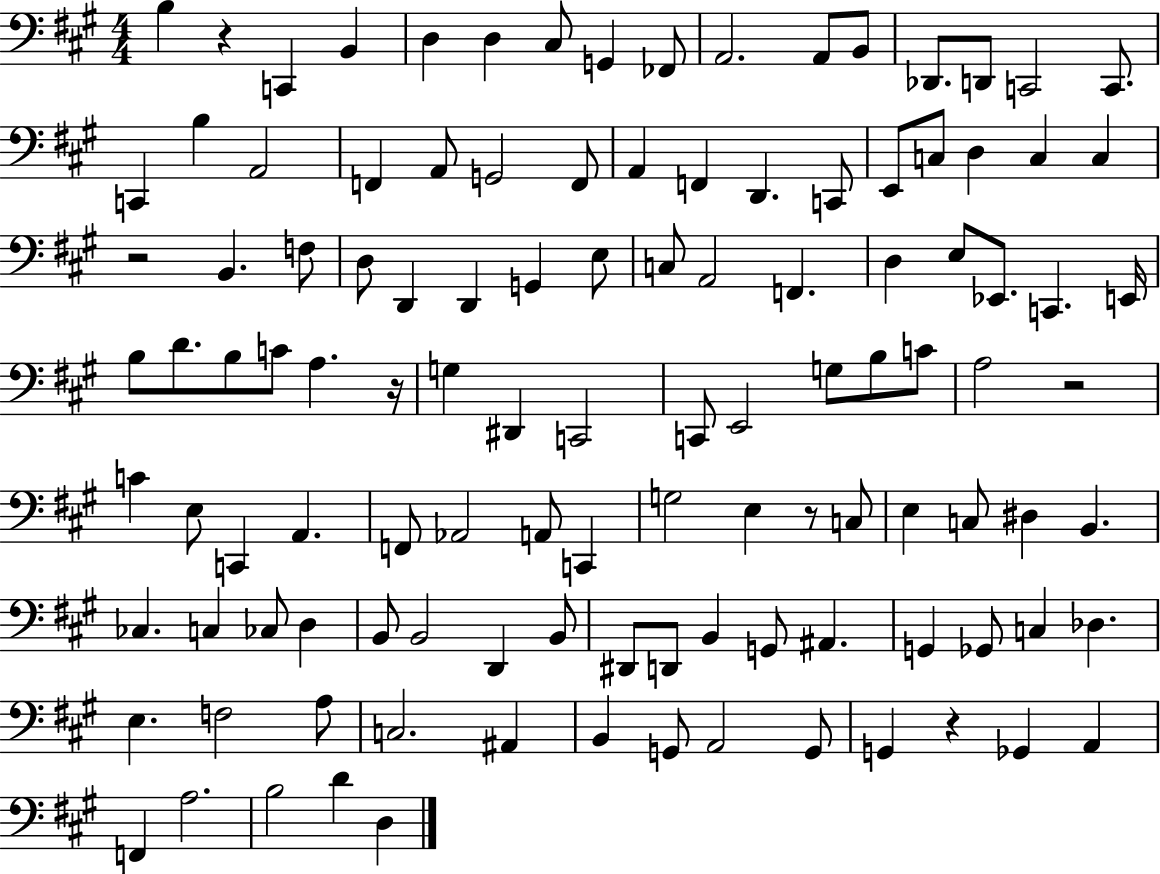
B3/q R/q C2/q B2/q D3/q D3/q C#3/e G2/q Fb2/e A2/h. A2/e B2/e Db2/e. D2/e C2/h C2/e. C2/q B3/q A2/h F2/q A2/e G2/h F2/e A2/q F2/q D2/q. C2/e E2/e C3/e D3/q C3/q C3/q R/h B2/q. F3/e D3/e D2/q D2/q G2/q E3/e C3/e A2/h F2/q. D3/q E3/e Eb2/e. C2/q. E2/s B3/e D4/e. B3/e C4/e A3/q. R/s G3/q D#2/q C2/h C2/e E2/h G3/e B3/e C4/e A3/h R/h C4/q E3/e C2/q A2/q. F2/e Ab2/h A2/e C2/q G3/h E3/q R/e C3/e E3/q C3/e D#3/q B2/q. Cb3/q. C3/q Cb3/e D3/q B2/e B2/h D2/q B2/e D#2/e D2/e B2/q G2/e A#2/q. G2/q Gb2/e C3/q Db3/q. E3/q. F3/h A3/e C3/h. A#2/q B2/q G2/e A2/h G2/e G2/q R/q Gb2/q A2/q F2/q A3/h. B3/h D4/q D3/q